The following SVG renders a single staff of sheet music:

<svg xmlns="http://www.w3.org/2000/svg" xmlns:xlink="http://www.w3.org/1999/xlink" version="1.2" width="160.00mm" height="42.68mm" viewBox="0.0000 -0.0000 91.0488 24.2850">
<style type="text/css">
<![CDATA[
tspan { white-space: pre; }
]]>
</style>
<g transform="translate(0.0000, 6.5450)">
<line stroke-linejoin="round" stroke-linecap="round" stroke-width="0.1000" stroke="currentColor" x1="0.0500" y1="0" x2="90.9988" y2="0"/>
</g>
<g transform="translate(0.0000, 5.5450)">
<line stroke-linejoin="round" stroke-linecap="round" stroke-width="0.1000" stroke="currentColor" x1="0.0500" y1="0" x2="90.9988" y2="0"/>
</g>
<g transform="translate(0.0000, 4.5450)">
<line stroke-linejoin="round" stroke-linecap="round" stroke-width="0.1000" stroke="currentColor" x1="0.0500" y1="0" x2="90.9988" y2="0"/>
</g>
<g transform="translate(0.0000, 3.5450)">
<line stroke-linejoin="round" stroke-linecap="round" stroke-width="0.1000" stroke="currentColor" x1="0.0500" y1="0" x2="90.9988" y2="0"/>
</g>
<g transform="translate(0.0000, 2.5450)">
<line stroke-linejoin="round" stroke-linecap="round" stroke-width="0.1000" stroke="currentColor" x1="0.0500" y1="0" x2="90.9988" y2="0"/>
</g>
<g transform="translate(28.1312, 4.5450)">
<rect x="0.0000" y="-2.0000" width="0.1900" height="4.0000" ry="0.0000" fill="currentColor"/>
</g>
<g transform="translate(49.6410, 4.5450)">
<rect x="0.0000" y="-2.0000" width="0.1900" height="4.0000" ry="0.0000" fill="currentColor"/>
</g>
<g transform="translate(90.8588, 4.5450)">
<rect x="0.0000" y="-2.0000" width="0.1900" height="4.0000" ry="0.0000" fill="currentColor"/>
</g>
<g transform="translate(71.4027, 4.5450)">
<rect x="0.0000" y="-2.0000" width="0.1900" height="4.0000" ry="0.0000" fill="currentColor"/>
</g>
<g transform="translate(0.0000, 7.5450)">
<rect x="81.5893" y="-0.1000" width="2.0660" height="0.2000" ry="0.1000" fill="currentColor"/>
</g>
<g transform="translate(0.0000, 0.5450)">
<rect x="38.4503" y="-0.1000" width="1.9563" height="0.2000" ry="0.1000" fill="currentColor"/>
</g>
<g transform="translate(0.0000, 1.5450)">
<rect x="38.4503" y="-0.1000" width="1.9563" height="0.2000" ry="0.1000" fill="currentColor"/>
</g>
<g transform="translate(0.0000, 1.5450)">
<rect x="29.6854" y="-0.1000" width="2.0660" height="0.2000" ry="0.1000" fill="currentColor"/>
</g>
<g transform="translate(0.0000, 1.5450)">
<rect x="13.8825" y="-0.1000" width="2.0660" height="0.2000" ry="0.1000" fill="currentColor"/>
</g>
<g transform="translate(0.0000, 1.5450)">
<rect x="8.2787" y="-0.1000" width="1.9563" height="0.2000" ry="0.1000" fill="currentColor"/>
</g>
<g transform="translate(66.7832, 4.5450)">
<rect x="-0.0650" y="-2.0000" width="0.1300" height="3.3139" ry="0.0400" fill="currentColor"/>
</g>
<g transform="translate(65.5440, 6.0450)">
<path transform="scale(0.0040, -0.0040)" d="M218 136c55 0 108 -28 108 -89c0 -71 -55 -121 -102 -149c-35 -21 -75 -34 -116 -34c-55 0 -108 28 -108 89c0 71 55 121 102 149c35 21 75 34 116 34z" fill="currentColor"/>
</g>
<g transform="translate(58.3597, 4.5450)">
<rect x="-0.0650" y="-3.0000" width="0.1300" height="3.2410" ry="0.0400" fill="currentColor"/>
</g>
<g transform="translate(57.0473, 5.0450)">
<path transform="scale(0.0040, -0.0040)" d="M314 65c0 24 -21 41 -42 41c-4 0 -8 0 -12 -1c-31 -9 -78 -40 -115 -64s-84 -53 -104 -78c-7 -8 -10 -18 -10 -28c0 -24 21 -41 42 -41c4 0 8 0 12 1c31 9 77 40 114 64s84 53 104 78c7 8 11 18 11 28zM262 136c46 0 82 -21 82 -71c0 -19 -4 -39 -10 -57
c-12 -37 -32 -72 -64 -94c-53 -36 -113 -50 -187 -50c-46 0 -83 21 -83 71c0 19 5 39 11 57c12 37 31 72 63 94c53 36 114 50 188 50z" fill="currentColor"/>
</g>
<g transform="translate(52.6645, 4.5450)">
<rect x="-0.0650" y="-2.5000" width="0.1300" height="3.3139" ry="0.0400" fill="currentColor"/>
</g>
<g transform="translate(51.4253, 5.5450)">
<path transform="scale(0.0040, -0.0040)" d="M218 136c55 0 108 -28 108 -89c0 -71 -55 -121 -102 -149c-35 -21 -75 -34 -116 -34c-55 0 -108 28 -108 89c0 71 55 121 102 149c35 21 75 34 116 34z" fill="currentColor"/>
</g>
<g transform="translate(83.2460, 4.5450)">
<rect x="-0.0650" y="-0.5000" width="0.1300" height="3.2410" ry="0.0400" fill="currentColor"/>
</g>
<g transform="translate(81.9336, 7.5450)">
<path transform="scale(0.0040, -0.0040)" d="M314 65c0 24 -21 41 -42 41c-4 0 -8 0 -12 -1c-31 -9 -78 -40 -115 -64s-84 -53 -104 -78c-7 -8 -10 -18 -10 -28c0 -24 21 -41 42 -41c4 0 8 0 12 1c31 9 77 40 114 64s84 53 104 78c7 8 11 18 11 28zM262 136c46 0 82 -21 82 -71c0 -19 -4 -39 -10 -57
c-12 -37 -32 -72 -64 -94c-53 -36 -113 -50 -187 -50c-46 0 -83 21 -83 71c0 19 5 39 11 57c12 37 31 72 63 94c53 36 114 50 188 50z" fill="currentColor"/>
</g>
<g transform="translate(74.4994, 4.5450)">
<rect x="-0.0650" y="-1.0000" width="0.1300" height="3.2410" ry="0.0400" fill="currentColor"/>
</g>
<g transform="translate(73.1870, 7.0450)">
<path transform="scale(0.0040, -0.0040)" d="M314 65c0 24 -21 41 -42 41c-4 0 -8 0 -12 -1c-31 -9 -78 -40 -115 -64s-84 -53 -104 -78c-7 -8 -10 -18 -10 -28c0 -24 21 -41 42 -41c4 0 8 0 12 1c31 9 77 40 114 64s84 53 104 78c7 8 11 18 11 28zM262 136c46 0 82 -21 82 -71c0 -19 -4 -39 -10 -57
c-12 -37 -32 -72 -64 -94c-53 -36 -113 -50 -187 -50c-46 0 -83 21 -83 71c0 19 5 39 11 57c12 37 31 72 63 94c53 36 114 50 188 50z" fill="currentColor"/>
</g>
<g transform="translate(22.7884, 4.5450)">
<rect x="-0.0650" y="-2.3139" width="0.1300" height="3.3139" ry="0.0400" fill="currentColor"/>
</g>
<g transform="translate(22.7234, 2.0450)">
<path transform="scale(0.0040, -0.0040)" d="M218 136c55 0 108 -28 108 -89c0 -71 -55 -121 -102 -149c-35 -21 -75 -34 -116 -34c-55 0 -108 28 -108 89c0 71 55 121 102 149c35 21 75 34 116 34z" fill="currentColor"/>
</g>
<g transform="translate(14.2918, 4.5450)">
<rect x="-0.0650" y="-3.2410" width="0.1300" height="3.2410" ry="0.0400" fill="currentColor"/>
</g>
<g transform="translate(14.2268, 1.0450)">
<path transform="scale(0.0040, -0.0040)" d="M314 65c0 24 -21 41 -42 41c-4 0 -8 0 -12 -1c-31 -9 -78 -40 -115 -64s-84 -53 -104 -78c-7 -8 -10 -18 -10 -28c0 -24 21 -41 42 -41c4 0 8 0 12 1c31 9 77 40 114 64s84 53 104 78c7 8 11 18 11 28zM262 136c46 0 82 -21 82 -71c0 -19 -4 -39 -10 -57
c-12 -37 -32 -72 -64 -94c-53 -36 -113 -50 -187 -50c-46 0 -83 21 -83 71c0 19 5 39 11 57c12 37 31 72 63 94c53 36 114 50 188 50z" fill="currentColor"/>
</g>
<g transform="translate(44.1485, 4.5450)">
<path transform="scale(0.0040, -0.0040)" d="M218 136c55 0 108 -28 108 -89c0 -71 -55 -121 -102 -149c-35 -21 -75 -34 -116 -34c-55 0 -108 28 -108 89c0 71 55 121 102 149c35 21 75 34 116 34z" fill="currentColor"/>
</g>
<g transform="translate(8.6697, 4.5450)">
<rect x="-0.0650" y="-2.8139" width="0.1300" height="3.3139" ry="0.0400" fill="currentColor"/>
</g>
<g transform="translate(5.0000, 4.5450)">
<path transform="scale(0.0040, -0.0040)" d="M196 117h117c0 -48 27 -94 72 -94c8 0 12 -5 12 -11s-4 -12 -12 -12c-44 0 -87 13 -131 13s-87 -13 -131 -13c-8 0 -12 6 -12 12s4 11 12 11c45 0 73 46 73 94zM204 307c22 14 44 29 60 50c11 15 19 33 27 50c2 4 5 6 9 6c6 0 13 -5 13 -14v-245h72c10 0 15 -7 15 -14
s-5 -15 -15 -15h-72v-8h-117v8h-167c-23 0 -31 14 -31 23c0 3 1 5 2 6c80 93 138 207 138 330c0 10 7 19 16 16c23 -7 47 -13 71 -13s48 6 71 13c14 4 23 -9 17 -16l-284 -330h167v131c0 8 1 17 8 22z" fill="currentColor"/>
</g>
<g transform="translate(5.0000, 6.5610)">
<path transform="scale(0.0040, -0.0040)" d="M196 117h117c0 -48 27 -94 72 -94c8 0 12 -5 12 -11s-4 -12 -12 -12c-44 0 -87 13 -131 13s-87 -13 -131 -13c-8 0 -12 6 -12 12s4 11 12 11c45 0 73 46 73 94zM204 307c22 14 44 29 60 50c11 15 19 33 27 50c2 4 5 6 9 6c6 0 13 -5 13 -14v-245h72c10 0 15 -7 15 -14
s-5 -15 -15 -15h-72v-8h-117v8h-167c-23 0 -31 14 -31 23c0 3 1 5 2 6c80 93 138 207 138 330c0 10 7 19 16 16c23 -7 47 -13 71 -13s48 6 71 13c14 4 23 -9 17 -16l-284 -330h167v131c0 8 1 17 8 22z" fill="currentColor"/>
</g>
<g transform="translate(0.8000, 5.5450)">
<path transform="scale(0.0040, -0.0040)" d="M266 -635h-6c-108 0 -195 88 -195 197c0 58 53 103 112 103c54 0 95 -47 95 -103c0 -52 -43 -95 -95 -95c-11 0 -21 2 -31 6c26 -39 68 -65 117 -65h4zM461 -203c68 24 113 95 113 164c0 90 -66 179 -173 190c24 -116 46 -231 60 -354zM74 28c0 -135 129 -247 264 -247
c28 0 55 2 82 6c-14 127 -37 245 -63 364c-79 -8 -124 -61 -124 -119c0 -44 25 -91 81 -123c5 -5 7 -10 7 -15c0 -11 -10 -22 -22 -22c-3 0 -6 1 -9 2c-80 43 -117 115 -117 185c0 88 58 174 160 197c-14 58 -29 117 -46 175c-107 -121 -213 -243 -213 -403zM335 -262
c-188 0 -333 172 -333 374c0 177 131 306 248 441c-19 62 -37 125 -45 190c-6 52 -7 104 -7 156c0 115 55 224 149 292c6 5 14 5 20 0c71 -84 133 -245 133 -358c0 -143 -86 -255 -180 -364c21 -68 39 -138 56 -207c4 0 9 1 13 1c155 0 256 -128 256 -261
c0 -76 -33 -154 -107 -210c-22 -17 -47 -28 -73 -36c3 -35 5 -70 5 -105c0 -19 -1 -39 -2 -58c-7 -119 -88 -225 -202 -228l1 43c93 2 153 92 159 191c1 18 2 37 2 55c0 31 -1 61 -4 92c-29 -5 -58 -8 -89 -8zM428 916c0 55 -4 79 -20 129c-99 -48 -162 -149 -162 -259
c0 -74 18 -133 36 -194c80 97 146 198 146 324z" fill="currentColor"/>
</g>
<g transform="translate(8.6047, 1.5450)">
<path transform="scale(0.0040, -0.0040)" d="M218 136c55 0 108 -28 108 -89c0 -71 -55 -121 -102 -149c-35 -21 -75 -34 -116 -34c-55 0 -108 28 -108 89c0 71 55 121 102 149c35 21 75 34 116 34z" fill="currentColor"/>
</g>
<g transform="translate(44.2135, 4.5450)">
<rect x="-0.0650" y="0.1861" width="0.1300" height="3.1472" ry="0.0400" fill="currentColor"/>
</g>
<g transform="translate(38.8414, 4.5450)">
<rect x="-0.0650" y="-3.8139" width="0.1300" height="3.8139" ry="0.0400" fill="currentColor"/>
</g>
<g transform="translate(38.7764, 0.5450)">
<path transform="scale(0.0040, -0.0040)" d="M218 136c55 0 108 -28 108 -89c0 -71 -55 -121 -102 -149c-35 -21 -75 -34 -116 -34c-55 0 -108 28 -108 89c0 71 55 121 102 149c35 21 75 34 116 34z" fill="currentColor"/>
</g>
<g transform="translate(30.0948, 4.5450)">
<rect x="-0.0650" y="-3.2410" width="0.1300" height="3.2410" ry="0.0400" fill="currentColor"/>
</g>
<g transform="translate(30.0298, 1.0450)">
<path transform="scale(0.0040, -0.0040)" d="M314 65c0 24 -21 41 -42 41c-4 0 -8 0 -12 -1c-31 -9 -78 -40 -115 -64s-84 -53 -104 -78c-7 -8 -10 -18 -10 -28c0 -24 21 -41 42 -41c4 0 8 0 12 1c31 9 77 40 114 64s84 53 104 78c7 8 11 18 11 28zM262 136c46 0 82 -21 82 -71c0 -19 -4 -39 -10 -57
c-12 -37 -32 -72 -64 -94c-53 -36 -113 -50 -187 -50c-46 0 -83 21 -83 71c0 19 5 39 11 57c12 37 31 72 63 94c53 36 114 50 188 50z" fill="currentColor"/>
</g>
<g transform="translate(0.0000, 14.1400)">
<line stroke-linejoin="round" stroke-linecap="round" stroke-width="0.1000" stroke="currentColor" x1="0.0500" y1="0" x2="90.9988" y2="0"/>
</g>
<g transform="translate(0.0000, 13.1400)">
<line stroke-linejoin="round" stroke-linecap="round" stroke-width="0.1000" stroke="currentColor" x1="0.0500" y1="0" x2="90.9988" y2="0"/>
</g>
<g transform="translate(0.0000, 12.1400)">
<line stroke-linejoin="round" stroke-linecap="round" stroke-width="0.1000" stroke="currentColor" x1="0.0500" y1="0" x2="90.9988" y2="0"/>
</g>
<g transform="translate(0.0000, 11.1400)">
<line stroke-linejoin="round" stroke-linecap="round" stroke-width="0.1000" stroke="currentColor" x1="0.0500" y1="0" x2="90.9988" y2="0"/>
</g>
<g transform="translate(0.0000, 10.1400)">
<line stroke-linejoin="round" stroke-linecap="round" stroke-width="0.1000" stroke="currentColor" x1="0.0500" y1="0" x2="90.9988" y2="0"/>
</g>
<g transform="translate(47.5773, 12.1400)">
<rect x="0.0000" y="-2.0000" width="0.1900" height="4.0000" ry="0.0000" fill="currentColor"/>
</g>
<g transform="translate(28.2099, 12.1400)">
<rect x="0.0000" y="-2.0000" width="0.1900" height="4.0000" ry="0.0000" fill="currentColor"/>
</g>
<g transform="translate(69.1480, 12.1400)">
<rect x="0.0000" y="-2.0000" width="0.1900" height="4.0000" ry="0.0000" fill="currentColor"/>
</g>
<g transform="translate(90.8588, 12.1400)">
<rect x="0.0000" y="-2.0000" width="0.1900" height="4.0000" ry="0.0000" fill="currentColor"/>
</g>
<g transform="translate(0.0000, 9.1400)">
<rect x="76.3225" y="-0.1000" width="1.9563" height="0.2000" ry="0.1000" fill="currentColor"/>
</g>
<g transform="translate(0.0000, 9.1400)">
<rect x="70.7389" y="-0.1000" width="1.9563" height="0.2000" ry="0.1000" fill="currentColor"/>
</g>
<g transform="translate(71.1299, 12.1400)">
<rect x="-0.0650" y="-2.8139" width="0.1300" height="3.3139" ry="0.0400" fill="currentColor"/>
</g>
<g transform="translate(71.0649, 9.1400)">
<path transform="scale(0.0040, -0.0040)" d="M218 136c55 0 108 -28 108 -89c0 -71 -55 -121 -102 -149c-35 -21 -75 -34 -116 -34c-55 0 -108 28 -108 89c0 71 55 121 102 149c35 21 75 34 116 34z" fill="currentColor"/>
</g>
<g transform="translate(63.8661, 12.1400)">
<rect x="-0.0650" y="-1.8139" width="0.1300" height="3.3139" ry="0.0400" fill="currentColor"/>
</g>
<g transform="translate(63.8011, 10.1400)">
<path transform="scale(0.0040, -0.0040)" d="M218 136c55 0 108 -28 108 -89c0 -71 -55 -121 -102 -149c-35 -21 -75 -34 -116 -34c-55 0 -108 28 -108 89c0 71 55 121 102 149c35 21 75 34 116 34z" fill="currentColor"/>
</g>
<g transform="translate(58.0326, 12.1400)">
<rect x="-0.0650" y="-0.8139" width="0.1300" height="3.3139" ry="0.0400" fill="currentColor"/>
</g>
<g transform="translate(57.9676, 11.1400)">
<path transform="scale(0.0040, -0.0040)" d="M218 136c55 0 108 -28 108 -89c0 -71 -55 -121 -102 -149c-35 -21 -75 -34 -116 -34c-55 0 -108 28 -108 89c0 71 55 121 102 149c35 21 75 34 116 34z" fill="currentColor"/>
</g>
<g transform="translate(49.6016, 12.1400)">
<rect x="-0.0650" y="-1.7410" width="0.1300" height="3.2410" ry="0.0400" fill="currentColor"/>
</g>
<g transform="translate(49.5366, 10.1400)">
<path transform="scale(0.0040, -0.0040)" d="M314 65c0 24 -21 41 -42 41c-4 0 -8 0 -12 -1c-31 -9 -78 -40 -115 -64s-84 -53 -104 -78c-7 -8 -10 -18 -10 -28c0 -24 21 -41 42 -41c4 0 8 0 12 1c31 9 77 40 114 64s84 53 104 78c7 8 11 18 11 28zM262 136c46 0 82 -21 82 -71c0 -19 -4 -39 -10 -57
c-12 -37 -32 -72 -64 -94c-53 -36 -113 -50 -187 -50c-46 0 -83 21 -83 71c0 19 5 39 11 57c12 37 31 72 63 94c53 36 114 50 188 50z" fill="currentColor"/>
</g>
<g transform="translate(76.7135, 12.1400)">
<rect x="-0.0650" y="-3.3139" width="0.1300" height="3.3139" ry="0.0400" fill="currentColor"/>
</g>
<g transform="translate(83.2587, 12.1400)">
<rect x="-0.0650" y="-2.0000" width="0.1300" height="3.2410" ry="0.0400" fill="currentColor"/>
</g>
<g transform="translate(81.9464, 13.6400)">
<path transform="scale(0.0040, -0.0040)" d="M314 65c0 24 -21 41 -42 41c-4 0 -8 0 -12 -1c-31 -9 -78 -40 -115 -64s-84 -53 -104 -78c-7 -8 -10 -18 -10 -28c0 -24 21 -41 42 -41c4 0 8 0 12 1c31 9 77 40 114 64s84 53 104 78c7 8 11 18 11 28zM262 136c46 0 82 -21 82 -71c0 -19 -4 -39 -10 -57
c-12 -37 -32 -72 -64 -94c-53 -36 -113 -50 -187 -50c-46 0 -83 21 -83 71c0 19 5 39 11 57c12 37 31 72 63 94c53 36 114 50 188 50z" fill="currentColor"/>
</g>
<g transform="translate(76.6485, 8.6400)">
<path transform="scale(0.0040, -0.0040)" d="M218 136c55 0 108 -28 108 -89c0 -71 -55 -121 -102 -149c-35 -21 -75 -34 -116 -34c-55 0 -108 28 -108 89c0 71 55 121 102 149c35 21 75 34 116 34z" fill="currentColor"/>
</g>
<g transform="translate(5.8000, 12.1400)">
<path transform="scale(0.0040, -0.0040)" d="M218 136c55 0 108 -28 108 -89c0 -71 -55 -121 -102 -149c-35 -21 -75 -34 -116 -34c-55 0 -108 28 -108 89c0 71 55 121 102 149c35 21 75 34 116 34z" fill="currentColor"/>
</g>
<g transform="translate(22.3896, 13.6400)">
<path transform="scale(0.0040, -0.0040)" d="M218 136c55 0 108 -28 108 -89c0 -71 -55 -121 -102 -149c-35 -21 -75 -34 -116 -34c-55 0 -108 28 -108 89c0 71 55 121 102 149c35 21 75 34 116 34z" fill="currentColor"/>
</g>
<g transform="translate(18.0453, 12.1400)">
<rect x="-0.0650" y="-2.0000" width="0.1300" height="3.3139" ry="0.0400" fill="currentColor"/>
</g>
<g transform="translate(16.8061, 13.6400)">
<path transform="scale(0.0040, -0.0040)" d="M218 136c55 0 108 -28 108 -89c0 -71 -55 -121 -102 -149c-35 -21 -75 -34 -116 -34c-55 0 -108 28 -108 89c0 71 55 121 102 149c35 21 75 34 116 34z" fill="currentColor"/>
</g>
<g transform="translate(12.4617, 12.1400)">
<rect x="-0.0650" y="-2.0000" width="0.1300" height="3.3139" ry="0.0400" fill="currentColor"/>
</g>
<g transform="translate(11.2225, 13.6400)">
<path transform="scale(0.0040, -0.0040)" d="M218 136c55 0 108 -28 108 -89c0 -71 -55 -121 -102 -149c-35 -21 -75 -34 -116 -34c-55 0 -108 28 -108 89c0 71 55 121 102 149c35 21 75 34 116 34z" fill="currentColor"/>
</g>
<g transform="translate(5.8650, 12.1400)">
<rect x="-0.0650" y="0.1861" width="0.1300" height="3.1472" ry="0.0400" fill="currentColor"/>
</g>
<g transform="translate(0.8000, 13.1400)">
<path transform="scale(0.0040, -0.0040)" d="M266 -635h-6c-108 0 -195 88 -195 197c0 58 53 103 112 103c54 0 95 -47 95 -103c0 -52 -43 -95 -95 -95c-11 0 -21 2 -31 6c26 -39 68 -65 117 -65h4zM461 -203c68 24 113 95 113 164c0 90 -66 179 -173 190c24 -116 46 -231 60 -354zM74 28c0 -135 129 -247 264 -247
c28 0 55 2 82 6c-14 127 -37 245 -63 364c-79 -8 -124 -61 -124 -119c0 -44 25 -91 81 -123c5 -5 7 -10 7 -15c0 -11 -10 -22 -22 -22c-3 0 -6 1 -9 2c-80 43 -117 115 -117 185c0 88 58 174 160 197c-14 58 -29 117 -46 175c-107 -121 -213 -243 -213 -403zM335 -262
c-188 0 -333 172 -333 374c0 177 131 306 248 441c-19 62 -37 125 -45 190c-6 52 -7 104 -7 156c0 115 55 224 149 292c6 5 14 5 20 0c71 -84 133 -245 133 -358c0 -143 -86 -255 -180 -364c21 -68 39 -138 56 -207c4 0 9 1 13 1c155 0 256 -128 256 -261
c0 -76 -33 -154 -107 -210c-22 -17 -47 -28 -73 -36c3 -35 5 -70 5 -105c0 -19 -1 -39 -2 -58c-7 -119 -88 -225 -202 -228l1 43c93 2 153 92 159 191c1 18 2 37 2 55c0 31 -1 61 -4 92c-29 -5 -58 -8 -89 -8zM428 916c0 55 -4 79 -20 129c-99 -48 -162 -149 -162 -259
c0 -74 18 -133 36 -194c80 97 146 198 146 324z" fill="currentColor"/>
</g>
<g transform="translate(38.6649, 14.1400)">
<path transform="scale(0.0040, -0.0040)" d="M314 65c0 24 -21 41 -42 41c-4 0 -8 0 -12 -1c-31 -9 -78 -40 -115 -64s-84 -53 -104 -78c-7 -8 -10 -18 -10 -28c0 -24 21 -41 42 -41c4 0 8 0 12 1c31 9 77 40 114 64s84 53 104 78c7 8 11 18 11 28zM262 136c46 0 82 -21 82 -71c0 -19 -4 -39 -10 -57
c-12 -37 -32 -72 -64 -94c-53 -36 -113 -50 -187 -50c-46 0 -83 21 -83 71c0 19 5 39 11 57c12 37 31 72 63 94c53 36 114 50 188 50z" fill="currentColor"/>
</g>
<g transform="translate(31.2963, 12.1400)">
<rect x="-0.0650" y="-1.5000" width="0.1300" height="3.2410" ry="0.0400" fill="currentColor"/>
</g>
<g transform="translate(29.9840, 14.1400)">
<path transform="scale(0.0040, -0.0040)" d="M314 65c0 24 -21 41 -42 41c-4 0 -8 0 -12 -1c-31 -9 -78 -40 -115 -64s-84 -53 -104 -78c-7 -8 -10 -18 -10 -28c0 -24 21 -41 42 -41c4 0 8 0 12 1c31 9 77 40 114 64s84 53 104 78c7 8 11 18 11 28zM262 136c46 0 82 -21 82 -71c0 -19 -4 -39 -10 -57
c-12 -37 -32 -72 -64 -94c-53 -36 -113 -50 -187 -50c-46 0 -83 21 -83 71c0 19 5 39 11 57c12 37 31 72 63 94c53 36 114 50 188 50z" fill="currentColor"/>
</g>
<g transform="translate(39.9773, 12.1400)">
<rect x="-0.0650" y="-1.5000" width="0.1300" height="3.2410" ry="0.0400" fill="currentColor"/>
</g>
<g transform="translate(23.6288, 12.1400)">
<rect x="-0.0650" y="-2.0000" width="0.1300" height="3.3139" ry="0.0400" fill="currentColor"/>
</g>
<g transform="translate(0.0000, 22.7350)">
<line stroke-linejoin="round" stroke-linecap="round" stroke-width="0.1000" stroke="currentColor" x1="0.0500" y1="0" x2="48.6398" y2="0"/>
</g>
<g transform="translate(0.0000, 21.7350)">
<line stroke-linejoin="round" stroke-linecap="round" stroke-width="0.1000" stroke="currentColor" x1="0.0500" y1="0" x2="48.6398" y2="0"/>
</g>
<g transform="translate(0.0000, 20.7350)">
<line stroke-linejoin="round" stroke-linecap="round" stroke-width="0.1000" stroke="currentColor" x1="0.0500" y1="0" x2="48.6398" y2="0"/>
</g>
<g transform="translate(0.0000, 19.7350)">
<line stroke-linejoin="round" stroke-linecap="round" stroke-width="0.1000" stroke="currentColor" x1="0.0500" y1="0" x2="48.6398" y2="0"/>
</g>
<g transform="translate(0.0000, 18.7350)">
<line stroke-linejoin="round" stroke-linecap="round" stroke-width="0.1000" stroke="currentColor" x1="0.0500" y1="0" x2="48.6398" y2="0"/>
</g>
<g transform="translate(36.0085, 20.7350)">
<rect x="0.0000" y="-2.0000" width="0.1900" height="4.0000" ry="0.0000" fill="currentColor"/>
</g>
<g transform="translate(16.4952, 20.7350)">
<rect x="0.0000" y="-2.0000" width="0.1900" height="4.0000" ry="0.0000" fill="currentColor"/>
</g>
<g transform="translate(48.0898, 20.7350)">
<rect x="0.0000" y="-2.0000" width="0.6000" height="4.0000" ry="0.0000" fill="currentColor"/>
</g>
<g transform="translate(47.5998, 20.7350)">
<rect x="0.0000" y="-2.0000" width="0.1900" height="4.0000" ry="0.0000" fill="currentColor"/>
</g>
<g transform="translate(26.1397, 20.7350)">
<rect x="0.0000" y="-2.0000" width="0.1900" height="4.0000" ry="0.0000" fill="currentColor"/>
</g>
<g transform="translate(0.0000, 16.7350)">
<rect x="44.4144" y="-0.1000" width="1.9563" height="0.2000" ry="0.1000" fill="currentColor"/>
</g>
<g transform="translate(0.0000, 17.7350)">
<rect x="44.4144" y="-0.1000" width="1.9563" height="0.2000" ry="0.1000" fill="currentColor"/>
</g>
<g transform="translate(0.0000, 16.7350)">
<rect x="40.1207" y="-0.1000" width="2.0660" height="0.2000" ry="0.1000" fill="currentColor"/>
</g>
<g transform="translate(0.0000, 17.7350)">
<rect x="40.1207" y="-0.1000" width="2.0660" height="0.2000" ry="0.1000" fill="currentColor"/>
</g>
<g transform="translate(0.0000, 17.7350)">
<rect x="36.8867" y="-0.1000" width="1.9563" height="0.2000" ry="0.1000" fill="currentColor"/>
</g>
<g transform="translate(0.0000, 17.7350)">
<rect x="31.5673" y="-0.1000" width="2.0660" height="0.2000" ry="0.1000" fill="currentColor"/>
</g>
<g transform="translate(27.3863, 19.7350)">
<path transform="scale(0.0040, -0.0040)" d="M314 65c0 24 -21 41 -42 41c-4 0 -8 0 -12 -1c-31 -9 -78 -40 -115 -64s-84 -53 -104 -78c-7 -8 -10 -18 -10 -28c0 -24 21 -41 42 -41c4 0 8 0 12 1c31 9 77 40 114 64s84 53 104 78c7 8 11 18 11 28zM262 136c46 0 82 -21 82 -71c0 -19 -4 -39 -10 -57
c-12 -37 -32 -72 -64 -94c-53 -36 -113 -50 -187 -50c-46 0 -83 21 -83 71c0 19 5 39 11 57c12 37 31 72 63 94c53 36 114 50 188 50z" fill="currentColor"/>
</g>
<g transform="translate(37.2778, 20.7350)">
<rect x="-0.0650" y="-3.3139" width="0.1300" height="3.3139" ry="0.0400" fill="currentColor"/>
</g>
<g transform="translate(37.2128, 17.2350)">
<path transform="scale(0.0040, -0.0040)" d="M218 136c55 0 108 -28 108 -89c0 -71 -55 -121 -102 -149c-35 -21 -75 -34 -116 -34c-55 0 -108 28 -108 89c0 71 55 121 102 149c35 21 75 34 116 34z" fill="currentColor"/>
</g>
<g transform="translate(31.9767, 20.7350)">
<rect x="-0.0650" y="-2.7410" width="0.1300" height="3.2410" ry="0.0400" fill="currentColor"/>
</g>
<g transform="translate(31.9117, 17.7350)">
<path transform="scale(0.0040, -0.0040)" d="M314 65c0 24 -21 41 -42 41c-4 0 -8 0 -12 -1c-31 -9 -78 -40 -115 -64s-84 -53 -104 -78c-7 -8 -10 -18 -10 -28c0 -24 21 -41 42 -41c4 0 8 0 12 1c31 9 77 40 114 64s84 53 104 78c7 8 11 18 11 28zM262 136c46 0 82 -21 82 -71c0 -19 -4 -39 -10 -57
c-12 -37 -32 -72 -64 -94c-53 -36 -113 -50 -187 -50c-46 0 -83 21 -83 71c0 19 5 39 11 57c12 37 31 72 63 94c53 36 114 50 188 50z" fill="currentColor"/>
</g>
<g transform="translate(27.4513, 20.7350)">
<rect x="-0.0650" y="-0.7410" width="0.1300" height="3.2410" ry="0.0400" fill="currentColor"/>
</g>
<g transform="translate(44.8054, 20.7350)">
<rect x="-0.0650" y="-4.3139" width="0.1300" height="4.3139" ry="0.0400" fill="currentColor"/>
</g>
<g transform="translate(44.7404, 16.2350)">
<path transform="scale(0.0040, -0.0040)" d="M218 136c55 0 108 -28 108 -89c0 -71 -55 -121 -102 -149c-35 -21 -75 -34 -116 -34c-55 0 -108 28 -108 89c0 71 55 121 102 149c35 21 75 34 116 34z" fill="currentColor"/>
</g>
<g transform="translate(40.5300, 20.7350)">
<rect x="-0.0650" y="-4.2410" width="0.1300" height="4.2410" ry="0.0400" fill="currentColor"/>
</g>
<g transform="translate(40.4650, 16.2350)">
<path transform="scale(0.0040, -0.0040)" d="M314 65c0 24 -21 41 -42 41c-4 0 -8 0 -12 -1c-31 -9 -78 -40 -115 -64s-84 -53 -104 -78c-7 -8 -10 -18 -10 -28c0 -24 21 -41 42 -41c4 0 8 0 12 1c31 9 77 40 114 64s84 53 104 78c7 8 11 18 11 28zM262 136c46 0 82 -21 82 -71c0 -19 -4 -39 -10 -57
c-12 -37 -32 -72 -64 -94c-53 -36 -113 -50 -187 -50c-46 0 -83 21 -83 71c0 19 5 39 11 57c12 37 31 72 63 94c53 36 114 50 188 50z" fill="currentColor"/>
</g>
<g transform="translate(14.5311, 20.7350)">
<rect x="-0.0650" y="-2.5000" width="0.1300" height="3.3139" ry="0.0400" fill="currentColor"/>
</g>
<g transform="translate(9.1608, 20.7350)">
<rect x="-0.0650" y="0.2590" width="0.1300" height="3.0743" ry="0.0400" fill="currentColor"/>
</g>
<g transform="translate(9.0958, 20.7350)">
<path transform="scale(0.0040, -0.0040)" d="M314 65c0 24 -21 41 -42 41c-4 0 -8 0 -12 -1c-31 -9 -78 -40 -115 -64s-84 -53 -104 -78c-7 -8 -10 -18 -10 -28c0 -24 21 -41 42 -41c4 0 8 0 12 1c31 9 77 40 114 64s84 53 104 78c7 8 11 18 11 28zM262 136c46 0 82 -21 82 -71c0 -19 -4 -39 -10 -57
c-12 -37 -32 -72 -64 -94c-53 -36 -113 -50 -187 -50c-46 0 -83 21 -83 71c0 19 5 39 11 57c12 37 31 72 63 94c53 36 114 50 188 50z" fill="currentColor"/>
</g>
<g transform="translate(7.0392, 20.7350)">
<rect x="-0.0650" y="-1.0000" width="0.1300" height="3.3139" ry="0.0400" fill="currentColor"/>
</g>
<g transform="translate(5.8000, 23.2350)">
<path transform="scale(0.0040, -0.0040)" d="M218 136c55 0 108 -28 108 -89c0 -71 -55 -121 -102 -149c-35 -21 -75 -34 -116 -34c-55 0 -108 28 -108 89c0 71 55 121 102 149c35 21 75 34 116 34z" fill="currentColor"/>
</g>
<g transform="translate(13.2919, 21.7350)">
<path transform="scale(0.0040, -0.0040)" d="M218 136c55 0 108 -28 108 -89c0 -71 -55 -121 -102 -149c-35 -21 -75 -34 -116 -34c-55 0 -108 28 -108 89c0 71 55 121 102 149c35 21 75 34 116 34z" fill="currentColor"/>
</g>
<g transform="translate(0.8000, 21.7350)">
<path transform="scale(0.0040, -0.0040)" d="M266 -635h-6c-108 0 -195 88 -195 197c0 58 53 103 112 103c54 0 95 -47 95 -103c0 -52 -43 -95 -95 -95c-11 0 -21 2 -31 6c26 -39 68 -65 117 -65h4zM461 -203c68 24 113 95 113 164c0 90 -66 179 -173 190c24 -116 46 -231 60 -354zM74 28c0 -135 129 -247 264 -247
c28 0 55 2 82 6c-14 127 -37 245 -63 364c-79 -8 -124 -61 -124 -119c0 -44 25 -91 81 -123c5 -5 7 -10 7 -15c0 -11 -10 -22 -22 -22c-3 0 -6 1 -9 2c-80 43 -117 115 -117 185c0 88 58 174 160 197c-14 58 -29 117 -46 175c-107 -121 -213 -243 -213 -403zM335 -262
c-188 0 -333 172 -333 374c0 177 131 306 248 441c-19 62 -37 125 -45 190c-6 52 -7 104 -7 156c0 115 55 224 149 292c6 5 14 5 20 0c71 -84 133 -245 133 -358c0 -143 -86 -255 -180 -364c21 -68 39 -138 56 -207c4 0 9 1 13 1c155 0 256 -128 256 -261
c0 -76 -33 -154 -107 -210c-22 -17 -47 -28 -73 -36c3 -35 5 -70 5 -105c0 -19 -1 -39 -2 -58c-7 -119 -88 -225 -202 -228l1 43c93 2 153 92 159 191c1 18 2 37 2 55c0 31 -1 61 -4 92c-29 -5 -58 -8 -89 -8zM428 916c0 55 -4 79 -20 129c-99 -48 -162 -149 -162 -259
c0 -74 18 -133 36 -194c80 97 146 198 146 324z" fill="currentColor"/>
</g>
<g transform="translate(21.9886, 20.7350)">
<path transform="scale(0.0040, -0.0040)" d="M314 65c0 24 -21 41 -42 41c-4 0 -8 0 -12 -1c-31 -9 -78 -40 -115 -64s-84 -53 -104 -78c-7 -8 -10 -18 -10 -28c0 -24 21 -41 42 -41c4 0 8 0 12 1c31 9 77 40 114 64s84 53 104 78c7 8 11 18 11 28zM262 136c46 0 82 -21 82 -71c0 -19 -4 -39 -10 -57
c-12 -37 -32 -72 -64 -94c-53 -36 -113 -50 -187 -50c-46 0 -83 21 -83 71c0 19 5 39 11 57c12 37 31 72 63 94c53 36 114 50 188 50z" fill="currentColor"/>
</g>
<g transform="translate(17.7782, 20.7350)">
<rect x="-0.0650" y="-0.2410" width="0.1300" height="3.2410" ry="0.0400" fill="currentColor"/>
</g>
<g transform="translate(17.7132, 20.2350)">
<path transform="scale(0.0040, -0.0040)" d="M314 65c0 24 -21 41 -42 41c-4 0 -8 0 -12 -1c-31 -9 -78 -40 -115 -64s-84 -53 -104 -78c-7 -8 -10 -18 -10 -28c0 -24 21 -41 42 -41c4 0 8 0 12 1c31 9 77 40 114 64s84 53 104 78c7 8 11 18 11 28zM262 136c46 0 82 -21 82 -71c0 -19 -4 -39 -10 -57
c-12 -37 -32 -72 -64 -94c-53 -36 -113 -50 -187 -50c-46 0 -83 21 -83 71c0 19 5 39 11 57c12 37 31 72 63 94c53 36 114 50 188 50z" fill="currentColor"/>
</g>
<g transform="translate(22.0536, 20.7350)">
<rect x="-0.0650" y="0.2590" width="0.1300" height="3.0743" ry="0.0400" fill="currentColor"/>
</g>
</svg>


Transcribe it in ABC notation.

X:1
T:
M:4/4
L:1/8
K:C
a2 b4 g2 | b4 c'2 B2 | G2 A4 F2 | D4 C4 |
B2 F2 F2 F2 | E4 E4 | f4 d2 f2 | a2 b2 F4 |
D2 B4 G2 | c4 B4 | d4 a4 | b2 d'4 d'2 |]